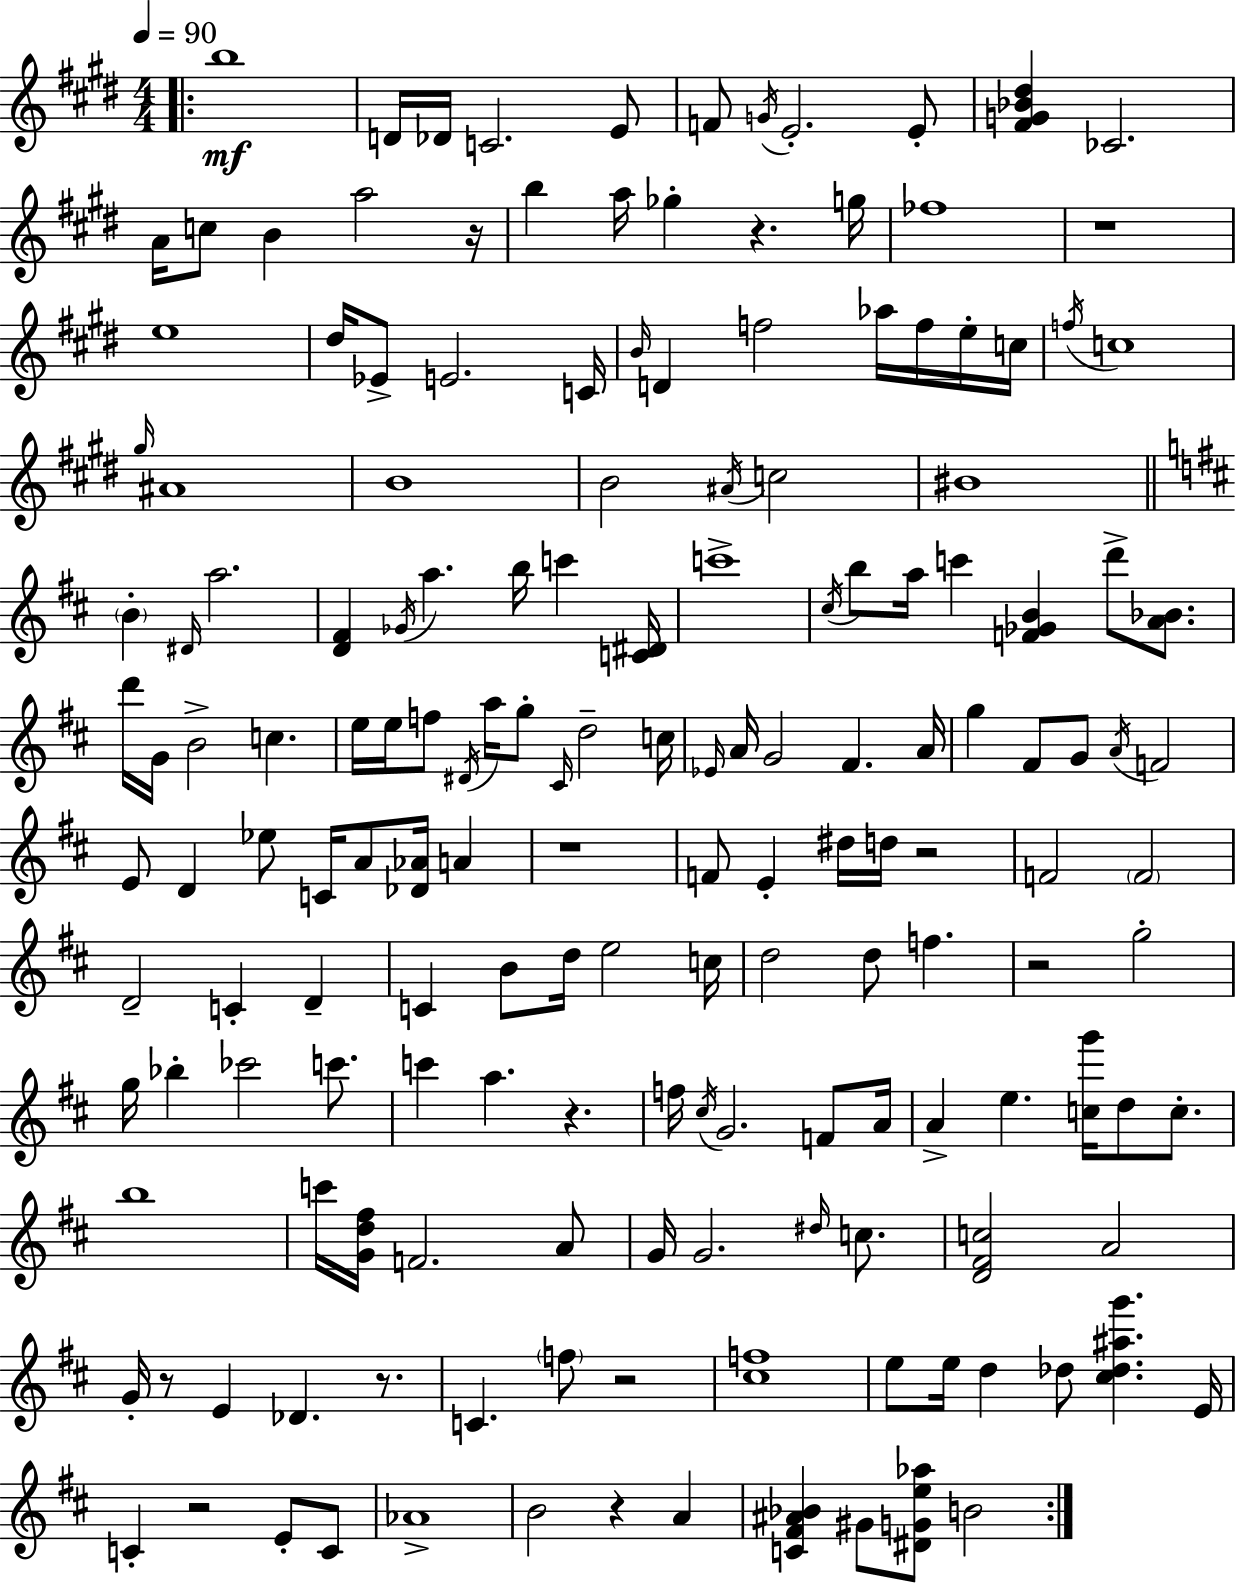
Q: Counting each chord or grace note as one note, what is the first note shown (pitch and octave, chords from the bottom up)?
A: B5